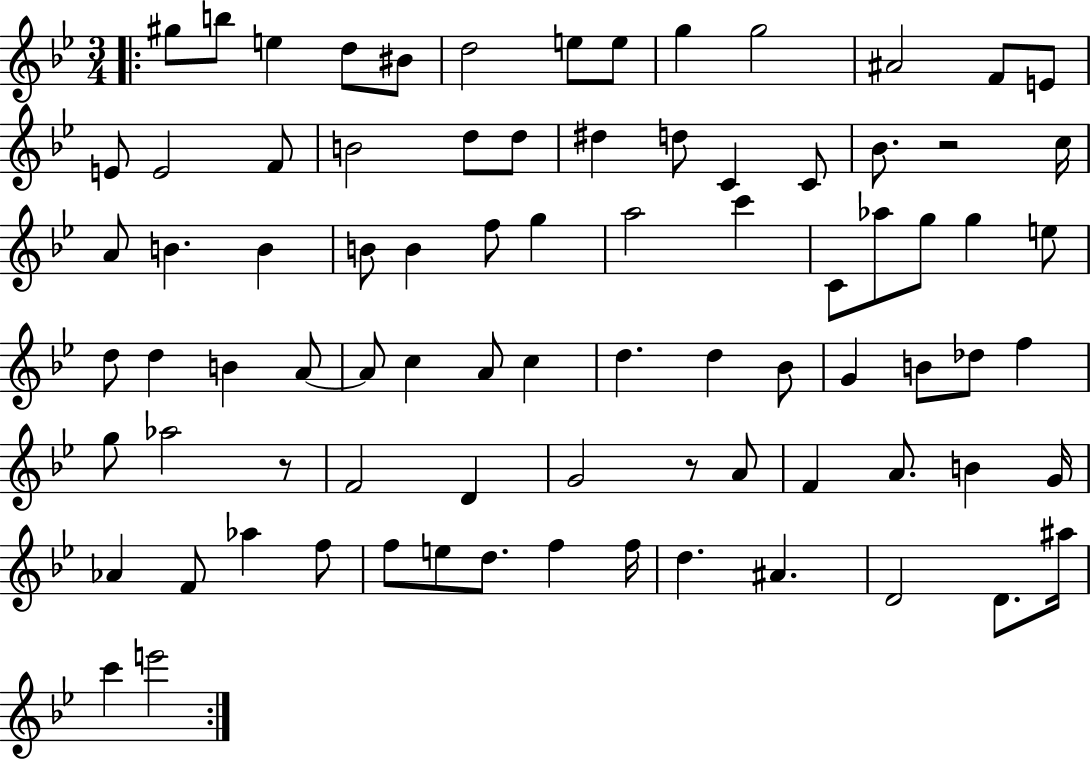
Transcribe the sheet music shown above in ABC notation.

X:1
T:
M:3/4
L:1/8
K:Bb
|: ^g =b =e2 d ^B | d4 =e =e | g2 g4 | ^A4 F =E |
=E =E4 F | =B4 d d | ^d2 =d C2 C | B3/2 z4 c/2 |
A =B3 =B2 | =B =B2 f g2 | a4 c'2 | C _a g g2 =e |
d d2 =B2 A- | A c2 A c2 | d3 d2 B | G2 =B _d f2 |
g _a4 z | F4 D2 | G4 z A | F2 A3/2 =B2 G/2 |
_A2 F _a2 f | f =e d3/2 f2 f/2 | d3 ^A3 | D4 D3/2 ^a/2 |
c'2 =e'4 :|